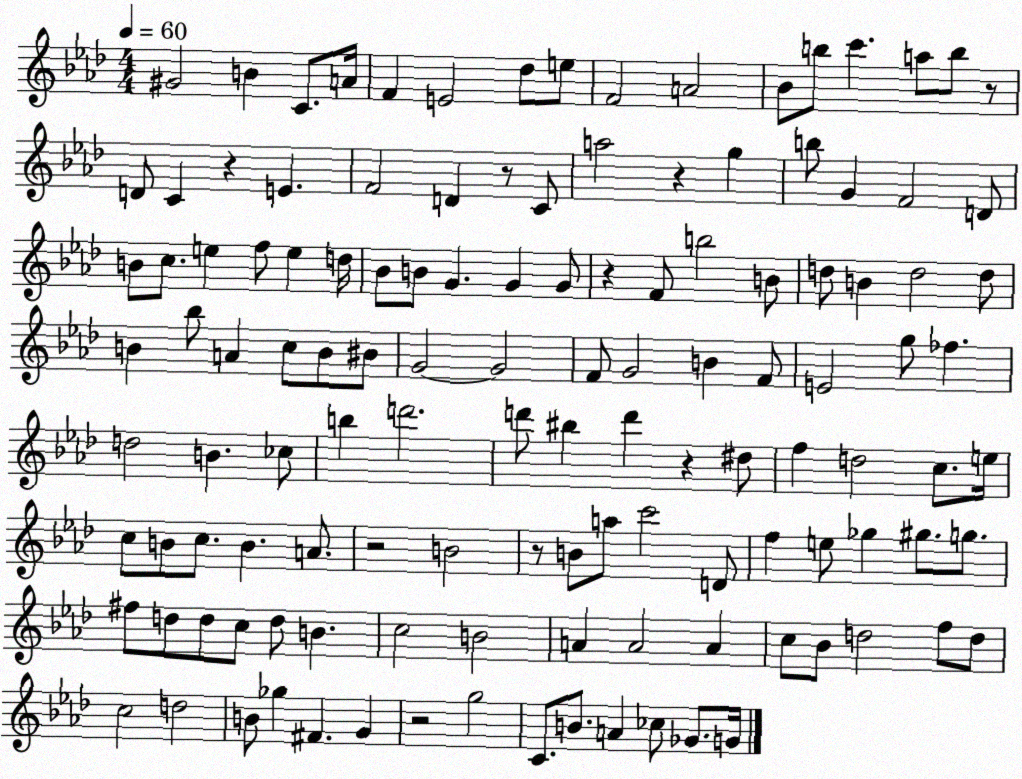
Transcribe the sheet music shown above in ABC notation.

X:1
T:
M:4/4
L:1/8
Q:1/4=60
K:Ab
^G4 =B2 C3/2 =A/2 | F2 =E4 d =e | F4 =A4 | B =b c'3 =a =b z |
=D C2 z2 =E3 | F4 =D2 z C | =a4 z2 g2 | =b G2 F4 =D |
=B c3/2 =e2 f =e2 =d/2 | B =B G3 G2 G | z2 F =b4 =B | =d =B2 =d4 =d |
=B2 _b =A2 c =B ^B | G4- G4 | F G4 =B2 F | =E4 g _f3 |
=d4 =B3 _c | =b2 =d'6 | =d' ^b2 =d'2 z2 ^d | f2 =d4 c3/2 =e/2 |
c =B c3/2 =B3 =A3/2 | z4 =B4 | z =B =a c'4 =D | f2 =e _g2 ^g3/2 =g3/2 |
^f =d =d c =d =B3 | c4 =B4 | =A2 =A4 =A2 | c B =d4 f =d |
c4 =d4 | =B _g2 ^F3 =G2 | z4 g4 | C3/2 =B3/2 =A2 _c _G3/2 =G/2 |]